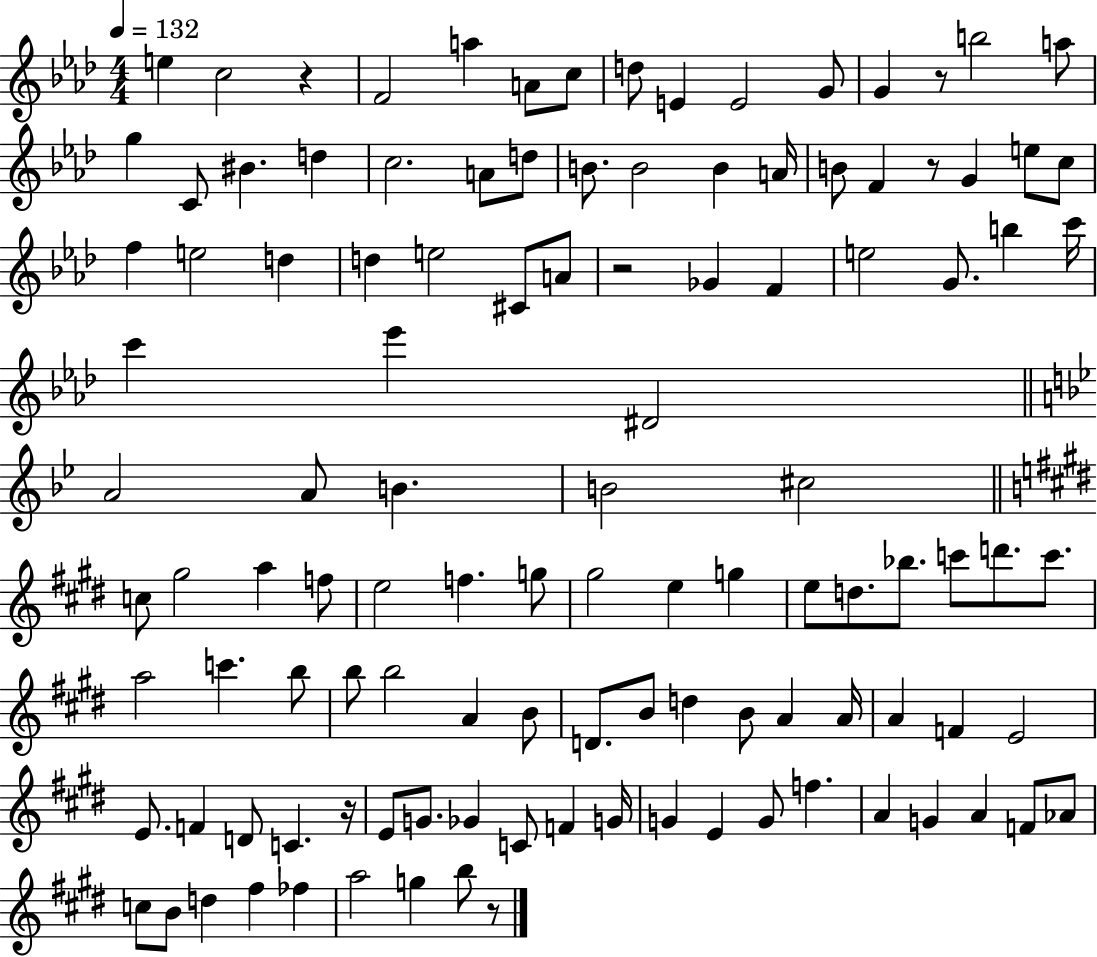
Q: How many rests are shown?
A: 6